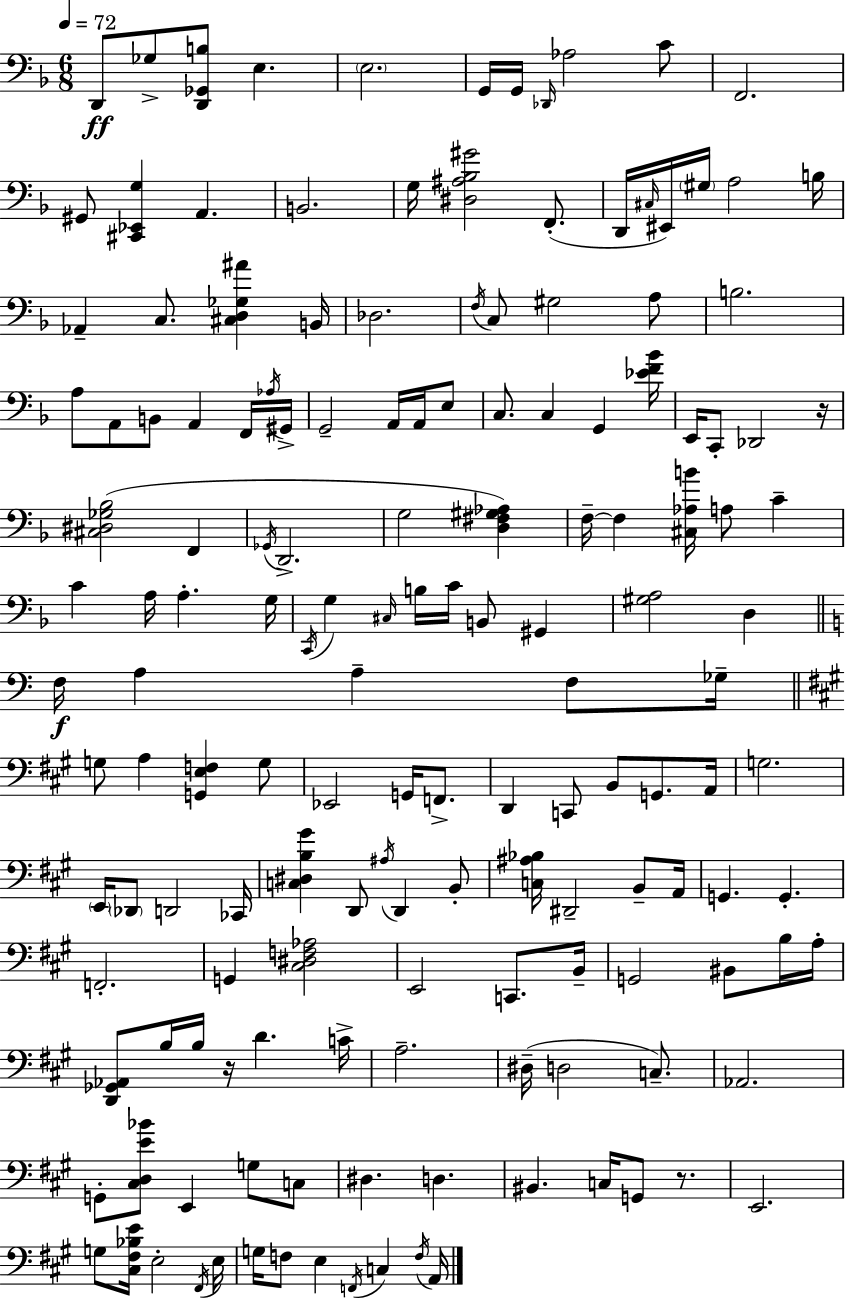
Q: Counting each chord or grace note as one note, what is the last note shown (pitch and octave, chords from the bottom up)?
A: A2